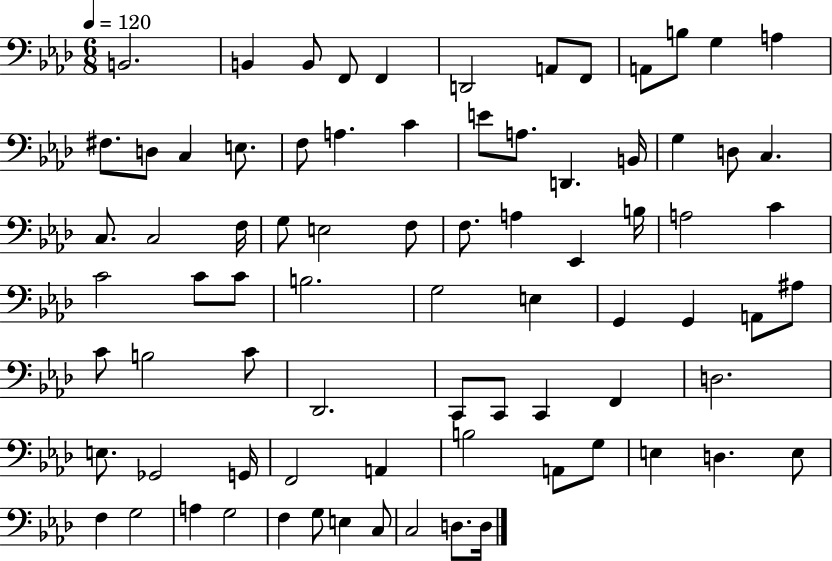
B2/h. B2/q B2/e F2/e F2/q D2/h A2/e F2/e A2/e B3/e G3/q A3/q F#3/e. D3/e C3/q E3/e. F3/e A3/q. C4/q E4/e A3/e. D2/q. B2/s G3/q D3/e C3/q. C3/e. C3/h F3/s G3/e E3/h F3/e F3/e. A3/q Eb2/q B3/s A3/h C4/q C4/h C4/e C4/e B3/h. G3/h E3/q G2/q G2/q A2/e A#3/e C4/e B3/h C4/e Db2/h. C2/e C2/e C2/q F2/q D3/h. E3/e. Gb2/h G2/s F2/h A2/q B3/h A2/e G3/e E3/q D3/q. E3/e F3/q G3/h A3/q G3/h F3/q G3/e E3/q C3/e C3/h D3/e. D3/s